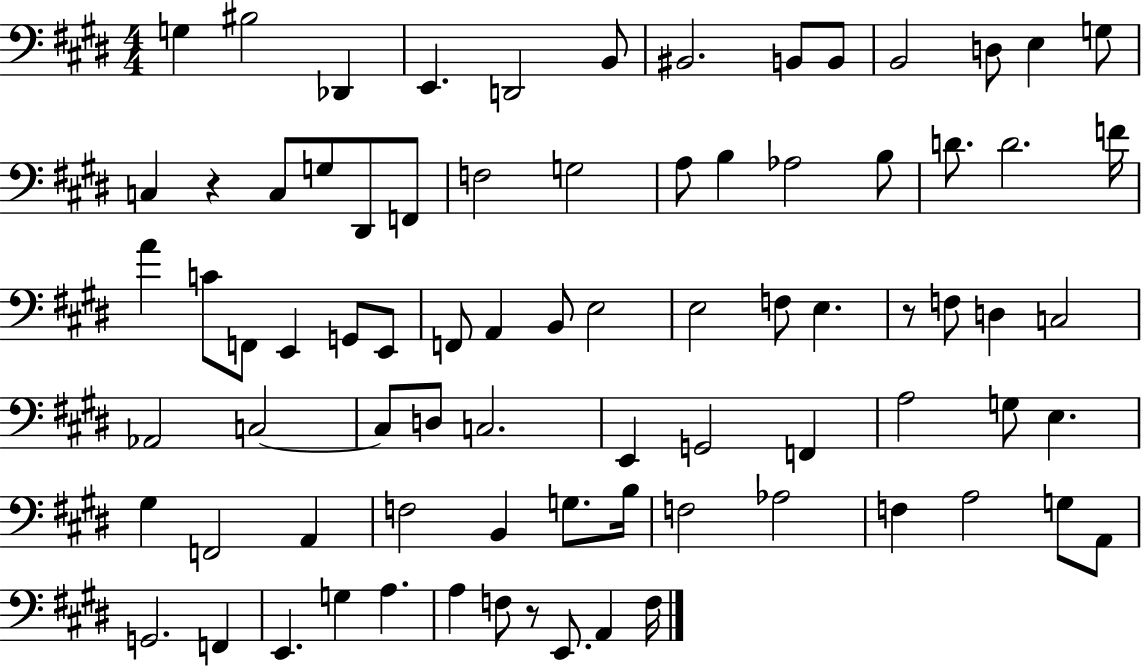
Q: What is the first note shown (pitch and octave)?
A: G3